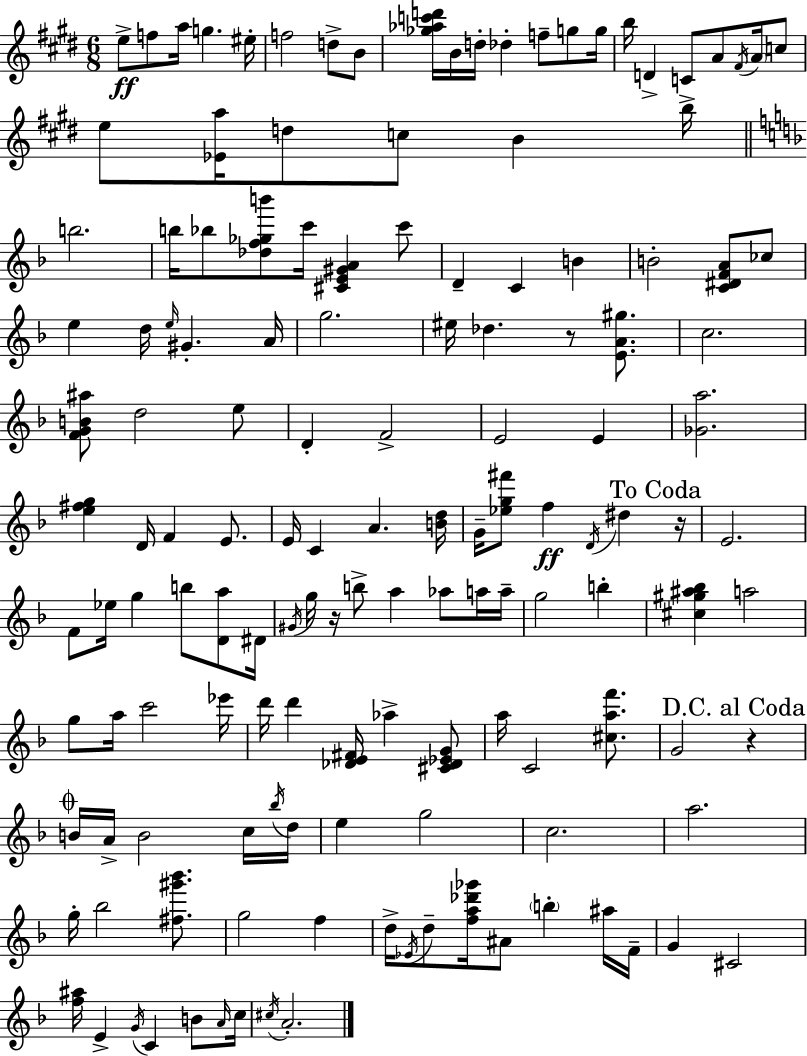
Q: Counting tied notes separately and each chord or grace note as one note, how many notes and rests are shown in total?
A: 141